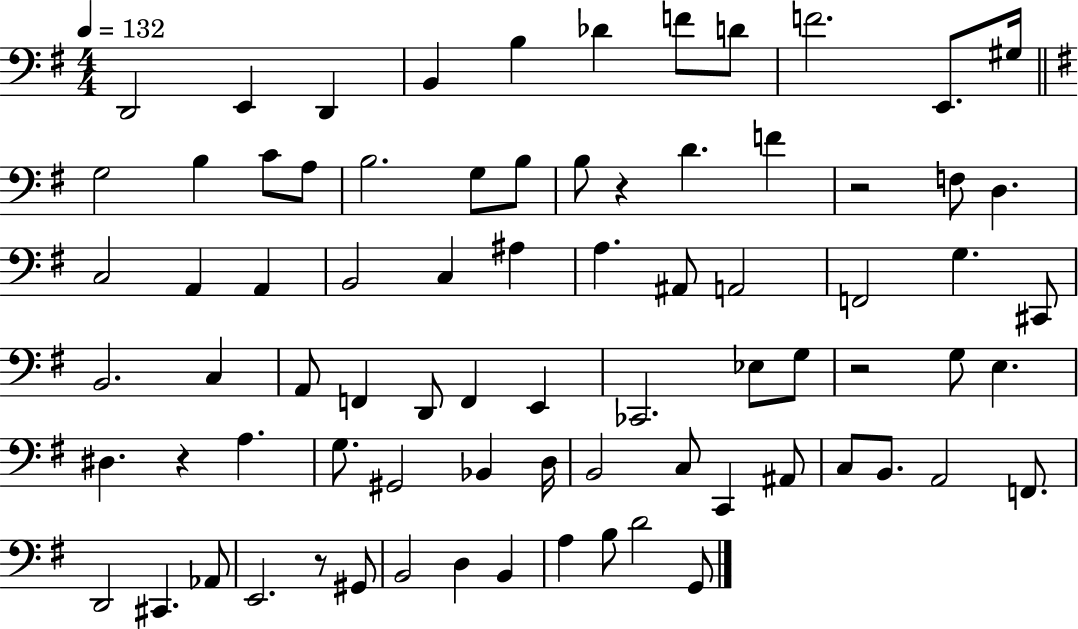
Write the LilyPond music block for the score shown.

{
  \clef bass
  \numericTimeSignature
  \time 4/4
  \key g \major
  \tempo 4 = 132
  d,2 e,4 d,4 | b,4 b4 des'4 f'8 d'8 | f'2. e,8. gis16 | \bar "||" \break \key g \major g2 b4 c'8 a8 | b2. g8 b8 | b8 r4 d'4. f'4 | r2 f8 d4. | \break c2 a,4 a,4 | b,2 c4 ais4 | a4. ais,8 a,2 | f,2 g4. cis,8 | \break b,2. c4 | a,8 f,4 d,8 f,4 e,4 | ces,2. ees8 g8 | r2 g8 e4. | \break dis4. r4 a4. | g8. gis,2 bes,4 d16 | b,2 c8 c,4 ais,8 | c8 b,8. a,2 f,8. | \break d,2 cis,4. aes,8 | e,2. r8 gis,8 | b,2 d4 b,4 | a4 b8 d'2 g,8 | \break \bar "|."
}